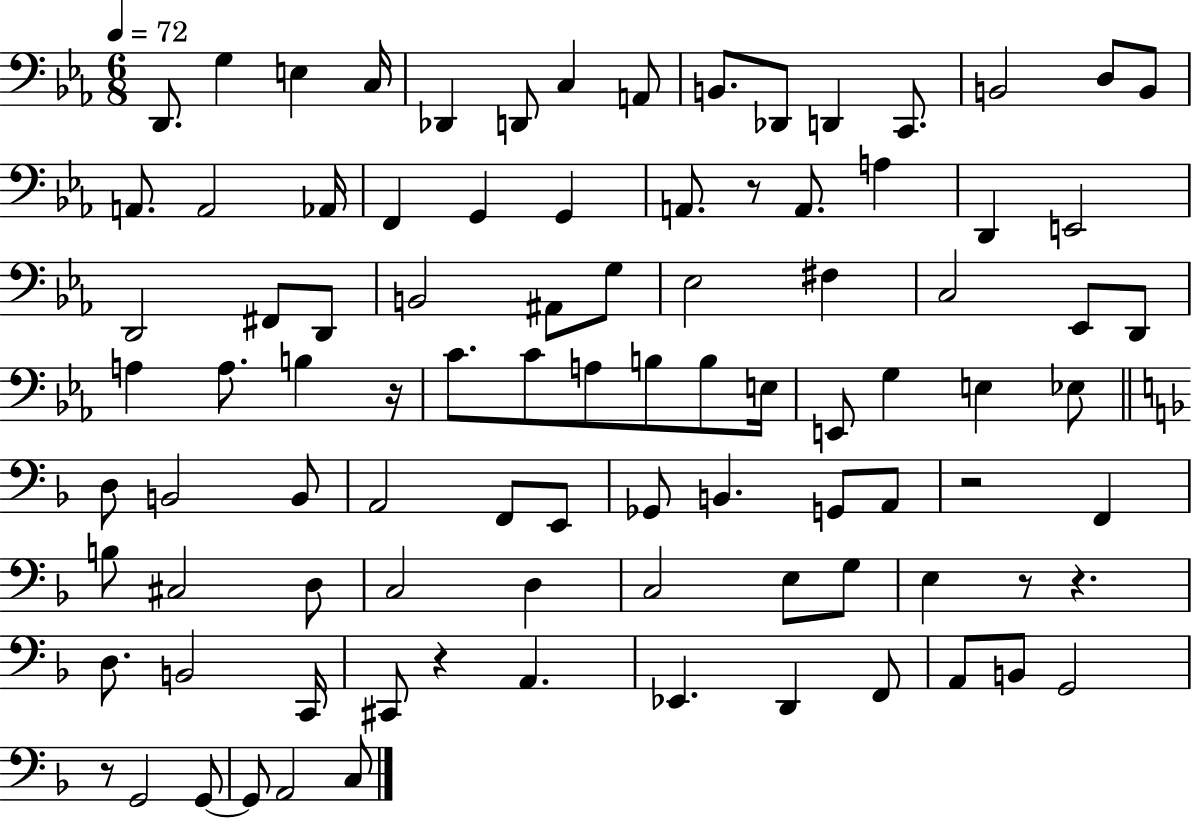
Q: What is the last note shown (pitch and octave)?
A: C3